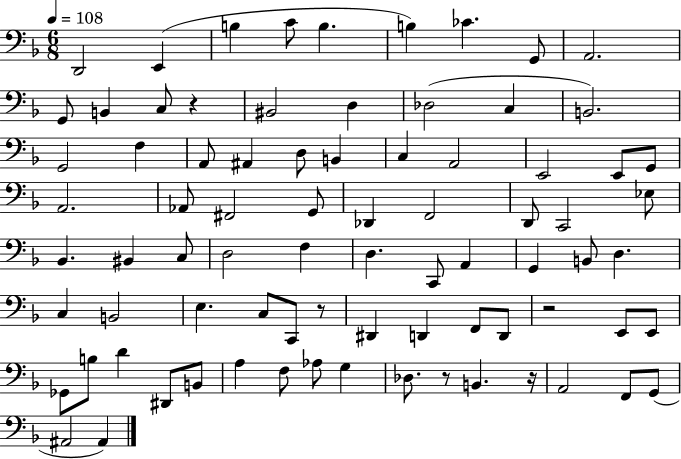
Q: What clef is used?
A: bass